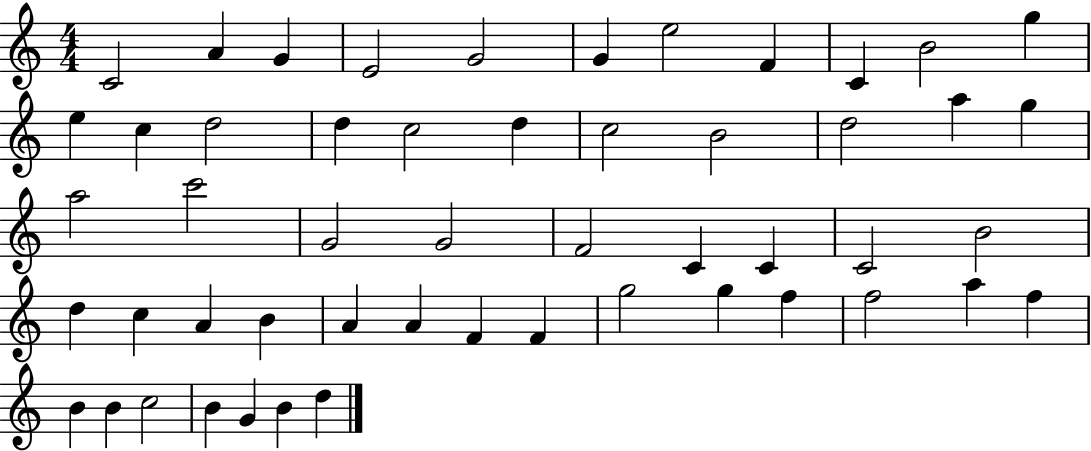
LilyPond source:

{
  \clef treble
  \numericTimeSignature
  \time 4/4
  \key c \major
  c'2 a'4 g'4 | e'2 g'2 | g'4 e''2 f'4 | c'4 b'2 g''4 | \break e''4 c''4 d''2 | d''4 c''2 d''4 | c''2 b'2 | d''2 a''4 g''4 | \break a''2 c'''2 | g'2 g'2 | f'2 c'4 c'4 | c'2 b'2 | \break d''4 c''4 a'4 b'4 | a'4 a'4 f'4 f'4 | g''2 g''4 f''4 | f''2 a''4 f''4 | \break b'4 b'4 c''2 | b'4 g'4 b'4 d''4 | \bar "|."
}